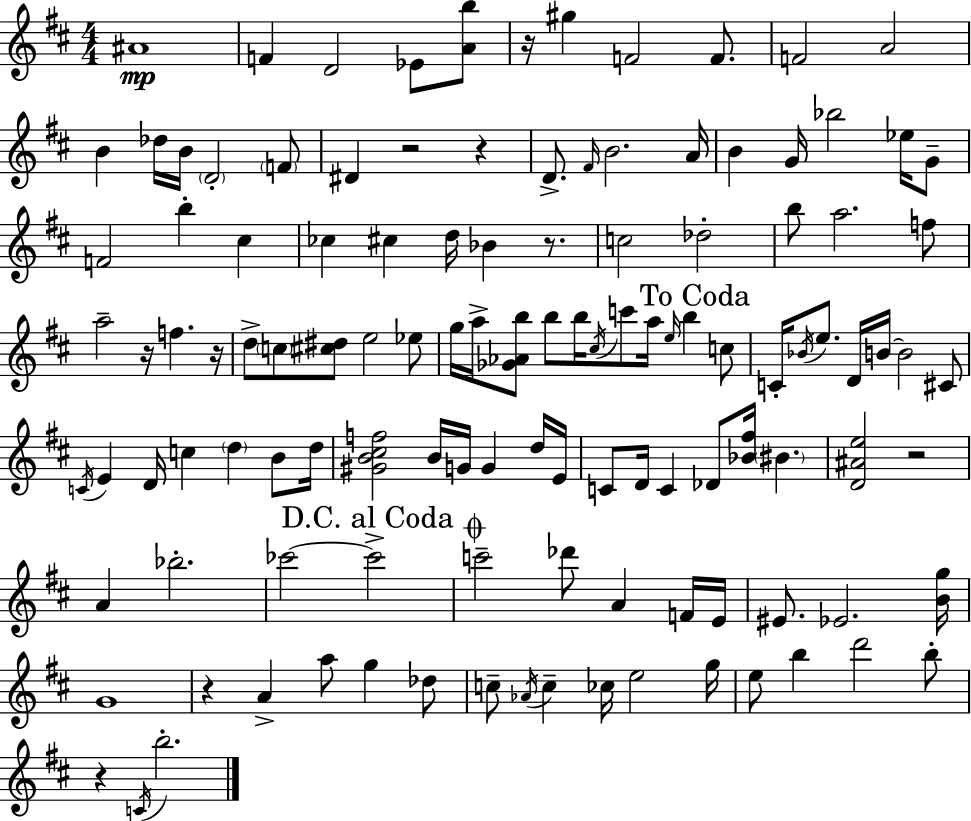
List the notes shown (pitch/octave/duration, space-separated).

A#4/w F4/q D4/h Eb4/e [A4,B5]/e R/s G#5/q F4/h F4/e. F4/h A4/h B4/q Db5/s B4/s D4/h F4/e D#4/q R/h R/q D4/e. {F#4/s} B4/h. A4/s B4/q G4/s Bb5/h Eb5/s G4/e F4/h B5/q C#5/q Cb5/q C#5/q D5/s Bb4/q R/e. C5/h Db5/h B5/e A5/h. F5/e A5/h R/s F5/q. R/s D5/e C5/e [C#5,D#5]/e E5/h Eb5/e G5/s A5/s [Gb4,Ab4,B5]/e B5/e B5/s {C#5/s} C6/e A5/s {E5/s} B5/q C5/e C4/s {Bb4/s} E5/e. D4/s B4/s B4/h C#4/e {C4/s} E4/q D4/s C5/q D5/q B4/e D5/s [G#4,B4,C#5,F5]/h B4/s G4/s G4/q D5/s E4/s C4/e D4/s C4/q Db4/e [Bb4,F#5]/s B#4/q. [D4,A#4,E5]/h R/h A4/q Bb5/h. Cb6/h Cb6/h C6/h Db6/e A4/q F4/s E4/s E#4/e. Eb4/h. [B4,G5]/s G4/w R/q A4/q A5/e G5/q Db5/e C5/e {Ab4/s} C5/q Cb5/s E5/h G5/s E5/e B5/q D6/h B5/e R/q {C4/s} B5/h.